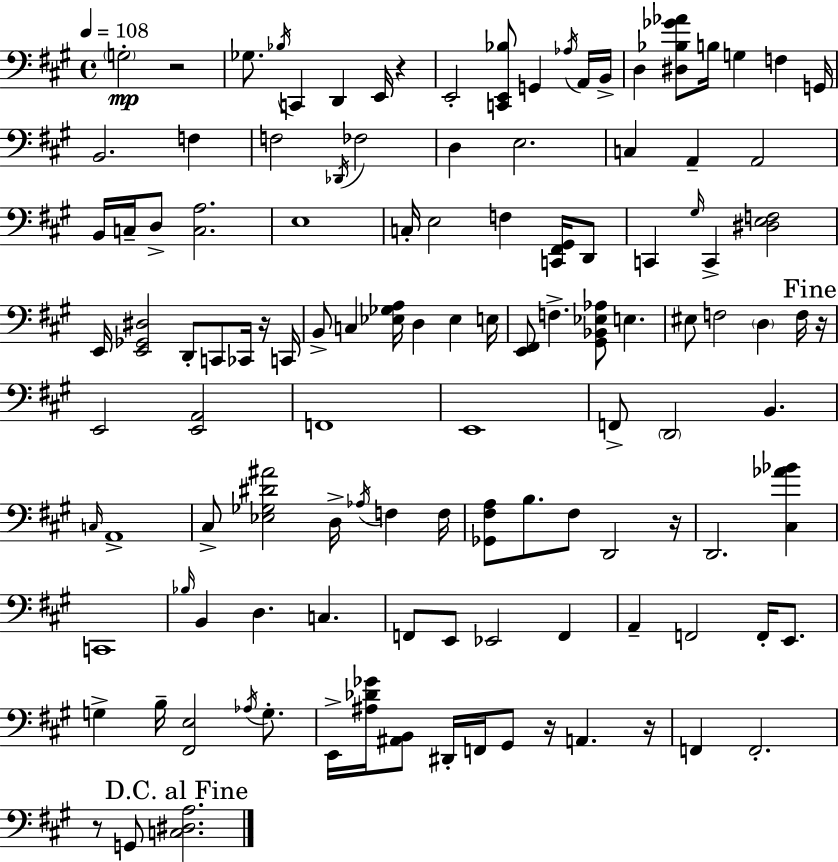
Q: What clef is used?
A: bass